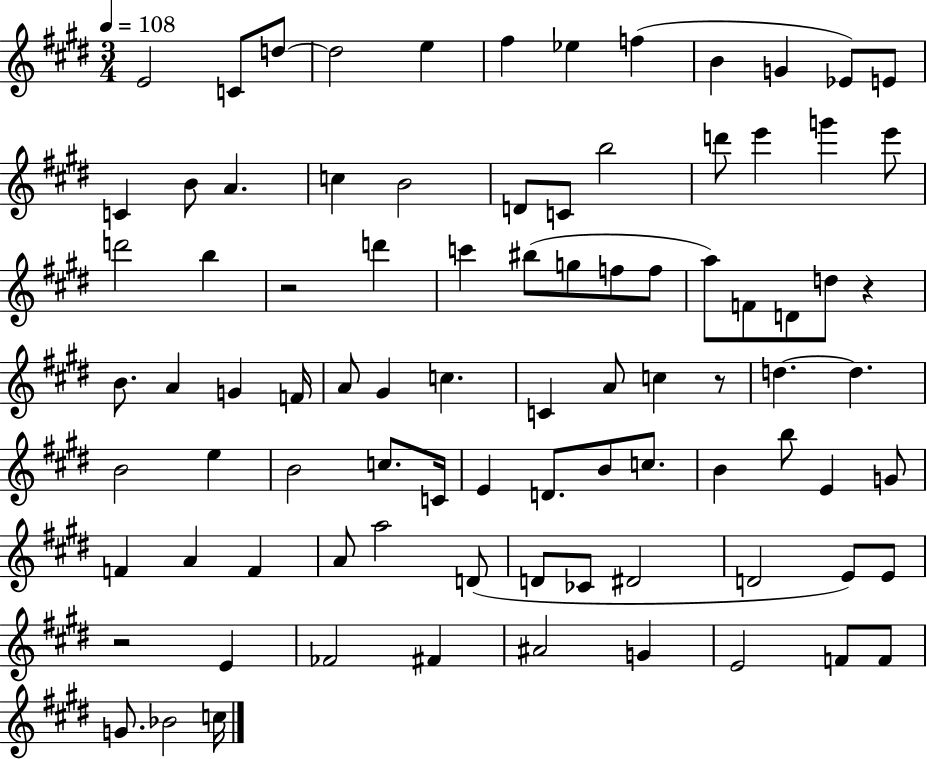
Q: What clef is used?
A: treble